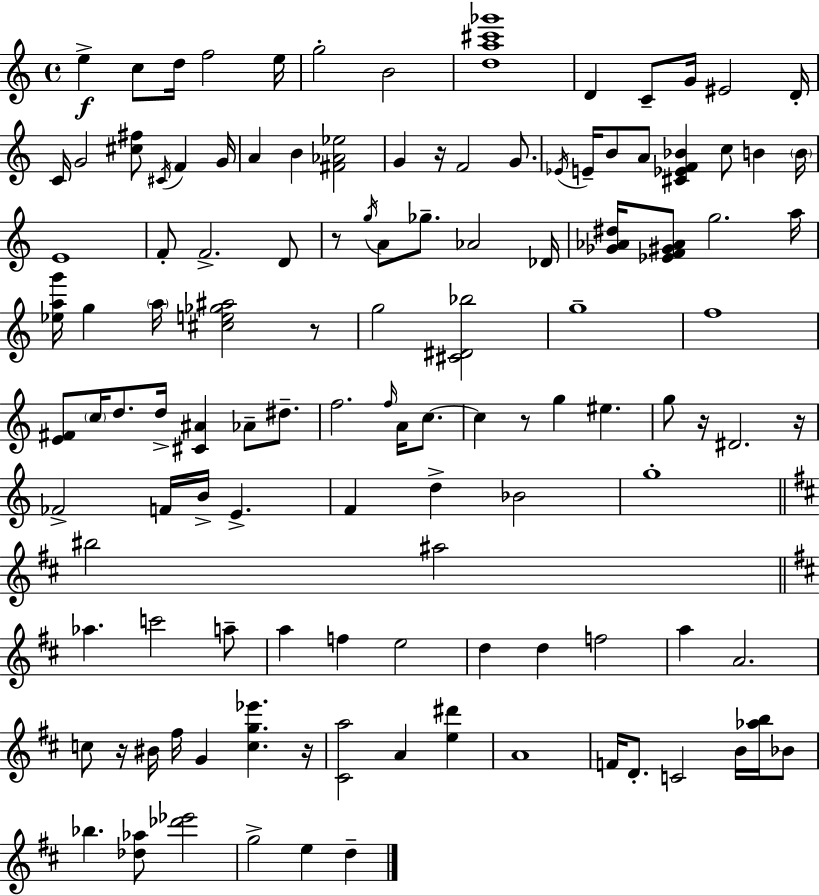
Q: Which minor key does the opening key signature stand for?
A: A minor